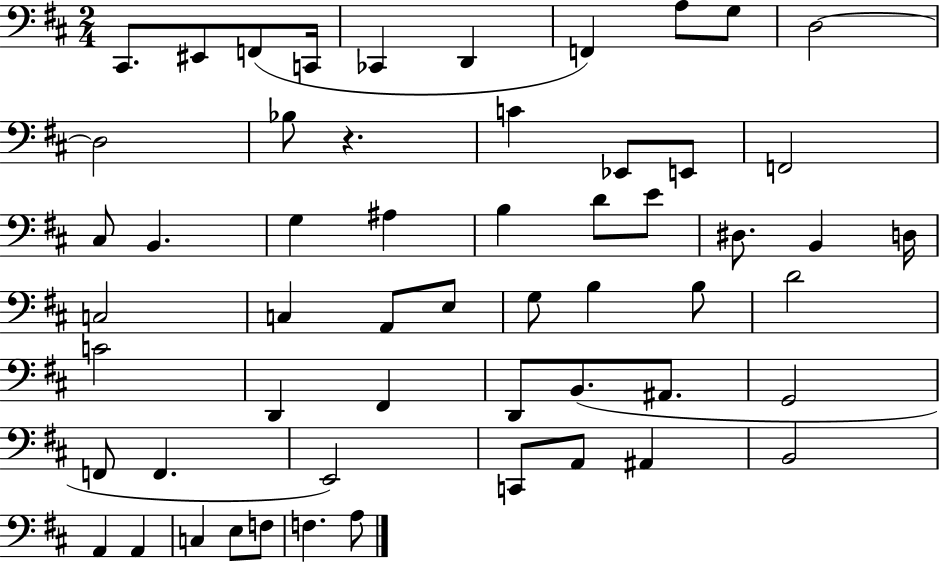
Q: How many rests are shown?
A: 1